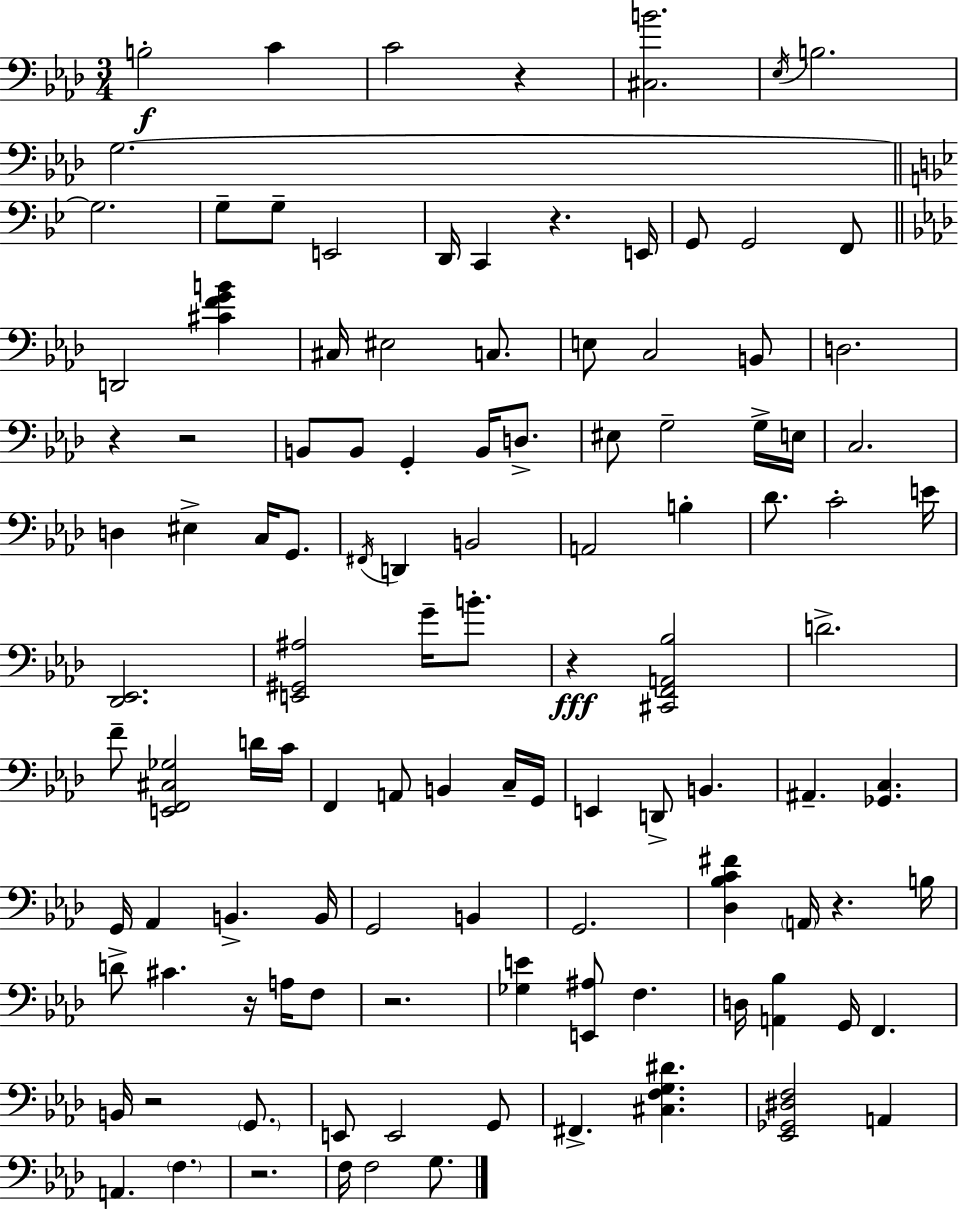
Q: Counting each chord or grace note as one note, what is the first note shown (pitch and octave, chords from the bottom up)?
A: B3